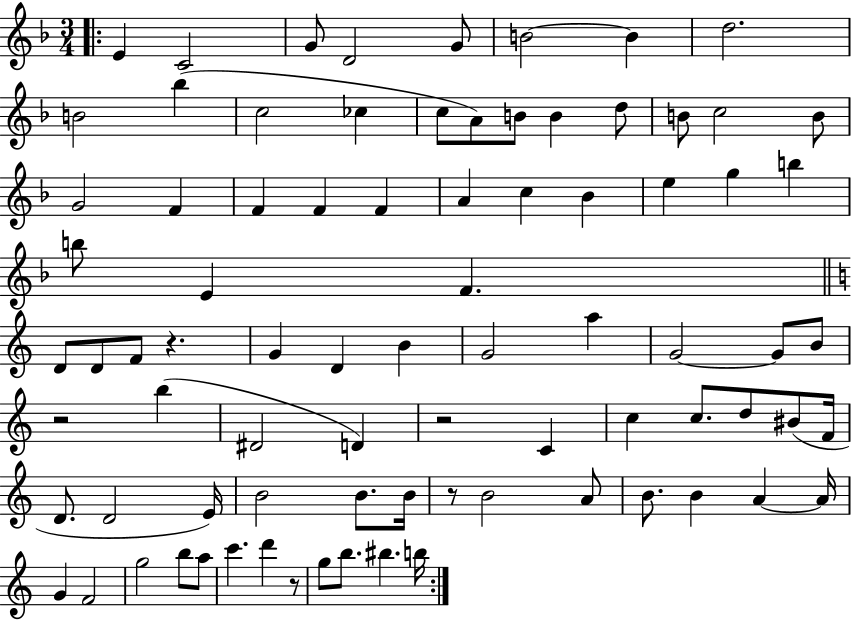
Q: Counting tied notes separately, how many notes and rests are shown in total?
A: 82